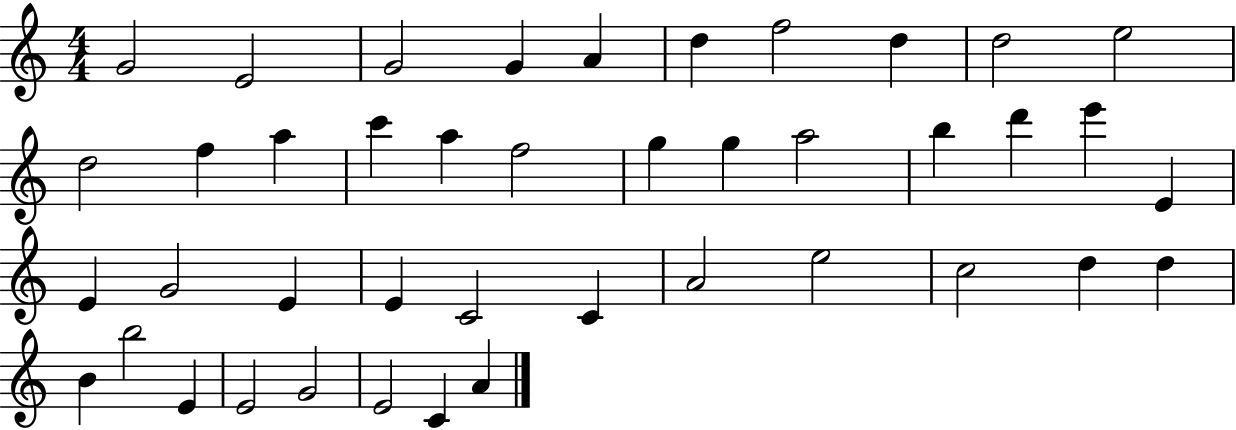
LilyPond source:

{
  \clef treble
  \numericTimeSignature
  \time 4/4
  \key c \major
  g'2 e'2 | g'2 g'4 a'4 | d''4 f''2 d''4 | d''2 e''2 | \break d''2 f''4 a''4 | c'''4 a''4 f''2 | g''4 g''4 a''2 | b''4 d'''4 e'''4 e'4 | \break e'4 g'2 e'4 | e'4 c'2 c'4 | a'2 e''2 | c''2 d''4 d''4 | \break b'4 b''2 e'4 | e'2 g'2 | e'2 c'4 a'4 | \bar "|."
}